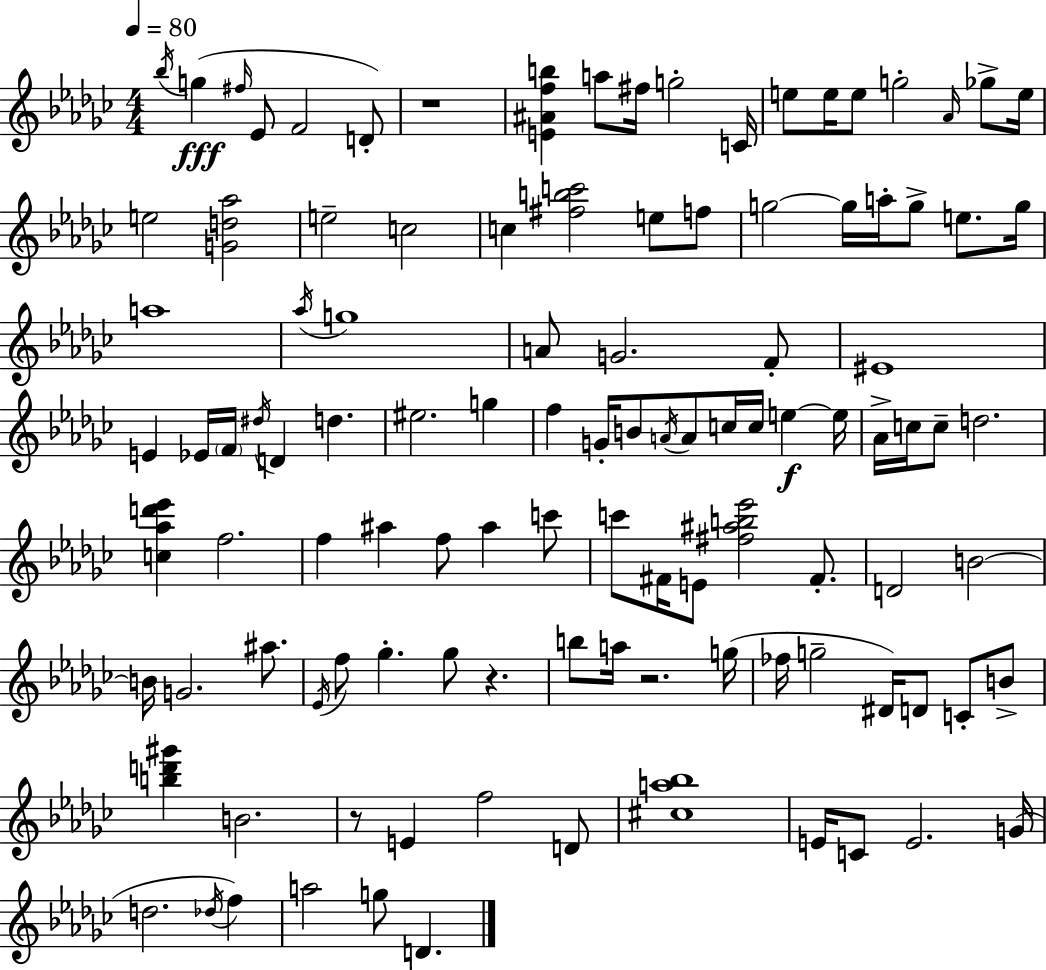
X:1
T:
M:4/4
L:1/8
Q:1/4=80
K:Ebm
{/b/2} (!fff!=g2 {^f/2} E =F4 .=D) | z8 | [=E^Af=b]2 =a ^f/2 .=g4 =C/2 | =e =e/2 =e .=g4 {A/2} !accent!_g =e/2 |
=e4 [=G=da]4 | !tenuto!=e4 =c4 | =c2 [^f=b=c']4 =e =f | =g4- =g/2 .=a/2 !accent!=g =e3/2 =g/2 |
=a8 | {/a/2} =g8 | =A =G6 .F | ^E8 |
=E2 _E/2 F/2 {/^d/2} =D2 =d3 | ^e6 =g2 | f2 .=G/2 =B {/=A/2} =A =c/2 =c/2 !f!=e2- =e/2 | !accent!A/2 =c/2 !tenuto!=c =d6 |
[=ca=d'e']2 f6 | f2 ^a2 f ^a2 =c' | =c' ^F/2 =E [^f^a=b_e']4 .^F3/2 | =D4 =B4- |
=B/2 =G6 ^a3/2 | {/E/2} f .g3 g z3 | =b =a/2 z6 (=g/2 | _f/2 !tenuto!=g4 ^D/2) =D .=C !accent!=B |
[=b=d'^g']2 =B6 | z =E2 f4 =D | [^c=ab]8 | =E/2 =C =E6 (=G/2 |
=d6 {/_d/2} f2) | =a4 =g =D3 |]